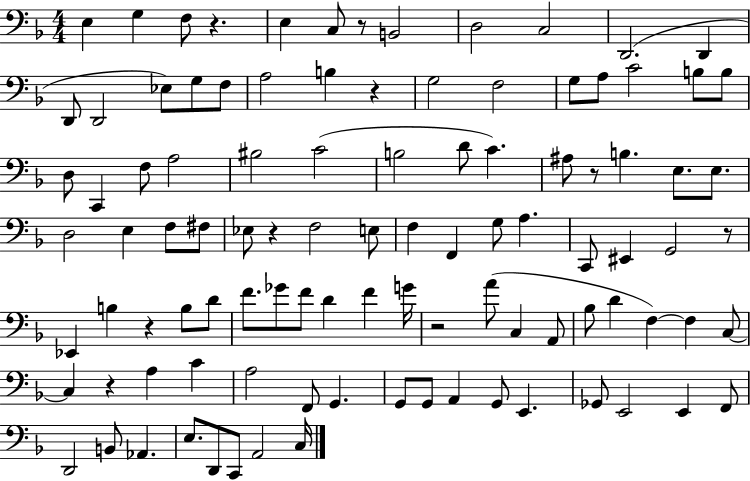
{
  \clef bass
  \numericTimeSignature
  \time 4/4
  \key f \major
  e4 g4 f8 r4. | e4 c8 r8 b,2 | d2 c2 | d,2.( d,4 | \break d,8 d,2 ees8) g8 f8 | a2 b4 r4 | g2 f2 | g8 a8 c'2 b8 b8 | \break d8 c,4 f8 a2 | bis2 c'2( | b2 d'8 c'4.) | ais8 r8 b4. e8. e8. | \break d2 e4 f8 fis8 | ees8 r4 f2 e8 | f4 f,4 g8 a4. | c,8 eis,4 g,2 r8 | \break ees,4 b4 r4 b8 d'8 | f'8. ges'8 f'8 d'4 f'4 g'16 | r2 a'8( c4 a,8 | bes8 d'4 f4~) f4 c8~ | \break c4 r4 a4 c'4 | a2 f,8 g,4. | g,8 g,8 a,4 g,8 e,4. | ges,8 e,2 e,4 f,8 | \break d,2 b,8 aes,4. | e8. d,8 c,8 a,2 c16 | \bar "|."
}